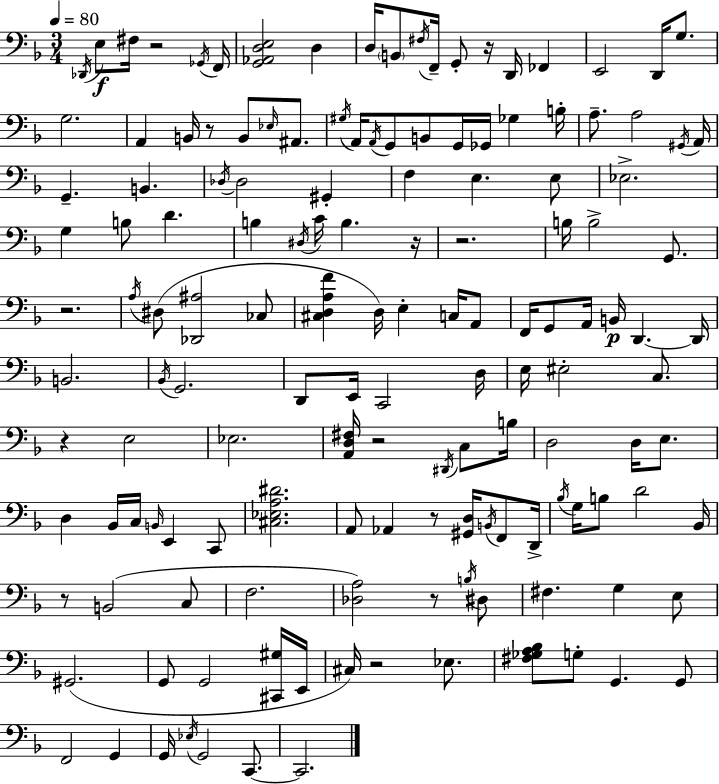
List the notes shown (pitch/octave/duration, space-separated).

{Db2/s} E3/e F#3/s R/h {Gb2/s} F2/s [G2,Ab2,D3,E3]/h D3/q D3/s B2/e {F#3/s} F2/s G2/e R/s D2/s Fb2/q E2/h D2/s G3/e. G3/h. A2/q B2/s R/e B2/e {Eb3/s} A#2/e. {G#3/s} A2/s {A2/s} G2/e B2/e G2/s Gb2/s Gb3/q B3/s A3/e. A3/h {G#2/s} A2/s G2/q. B2/q. {Db3/s} Db3/h G#2/q F3/q E3/q. E3/e Eb3/h. G3/q B3/e D4/q. B3/q {D#3/s} C4/s B3/q. R/s R/h. B3/s B3/h G2/e. R/h. {A3/s} D#3/e [Db2,A#3]/h Cb3/e [C#3,D3,A3,F4]/q D3/s E3/q C3/s A2/e F2/s G2/e A2/s B2/s D2/q. D2/s B2/h. {Bb2/s} G2/h. D2/e E2/s C2/h D3/s E3/s E#3/h C3/e. R/q E3/h Eb3/h. [A2,D3,F#3]/s R/h {D#2/s} C3/e B3/s D3/h D3/s E3/e. D3/q Bb2/s C3/s {B2/s} E2/q C2/e [C#3,Eb3,A3,D#4]/h. A2/e Ab2/q R/e [G#2,D3]/s {B2/s} F2/e D2/s {Bb3/s} G3/s B3/e D4/h Bb2/s R/e B2/h C3/e F3/h. [Db3,A3]/h R/e {B3/s} D#3/e F#3/q. G3/q E3/e G#2/h. G2/e G2/h [C#2,G#3]/s E2/s C#3/s R/h Eb3/e. [F#3,Gb3,A3,Bb3]/e G3/e G2/q. G2/e F2/h G2/q G2/s {Eb3/s} G2/h C2/e. C2/h.